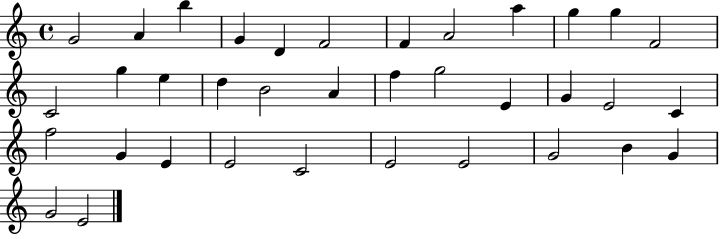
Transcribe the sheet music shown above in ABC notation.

X:1
T:
M:C
L:1/8
K:C
G4 A2 b2 | G2 D2 F4 | F2 A4 a2 | g2 g2 F4 |
C4 g2 e2 | d2 B4 A2 | f2 g4 E2 | G2 E4 C2 |
f4 G2 E2 | E4 C4 | E4 E4 | G4 B2 G2 |
G4 E4 |]